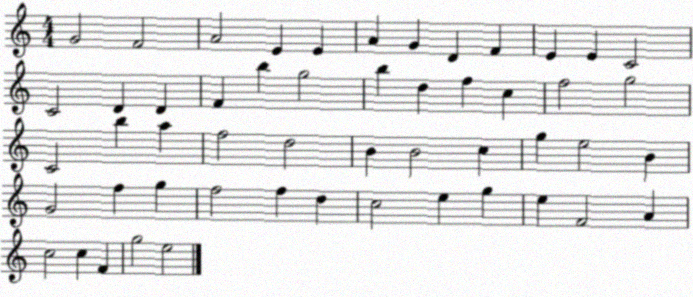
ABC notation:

X:1
T:
M:4/4
L:1/8
K:C
G4 F4 | A4 E2 E2 | A2 G2 D2 F2 | E2 E2 C4 |
C4 D2 D2 | F2 b2 g4 | b2 d2 f2 c2 | f4 g4 |
C4 b2 a2 | f4 d4 | B2 B4 c2 | g2 e4 B2 |
G4 f2 g2 | f4 f2 d2 | c4 e2 g2 | e2 F4 A2 |
c4 c2 F2 | g4 e4 |]